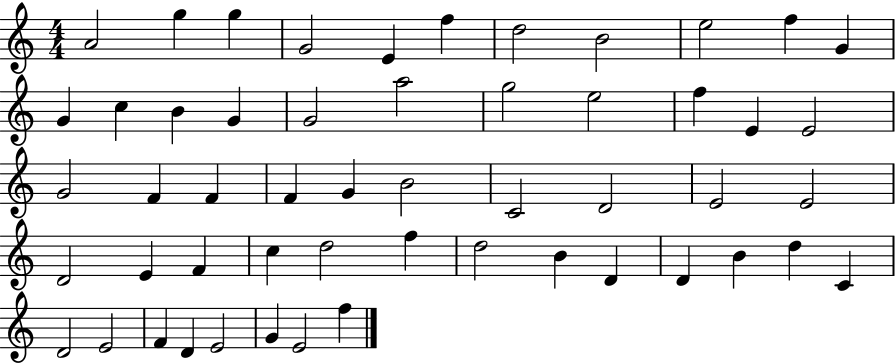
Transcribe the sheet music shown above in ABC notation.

X:1
T:
M:4/4
L:1/8
K:C
A4 g2 g2 | G4 E2 f2 | d4 B4 | e4 f2 G2 |
G2 c2 B2 G2 | G4 a4 | g4 e4 | f2 E2 E4 |
G4 F2 F2 | F2 G2 B4 | C4 D4 | E4 E4 |
D4 E2 F2 | c2 d4 f2 | d4 B2 D2 | D2 B2 d2 C2 |
D4 E4 | F2 D2 E4 | G2 E4 f2 |]